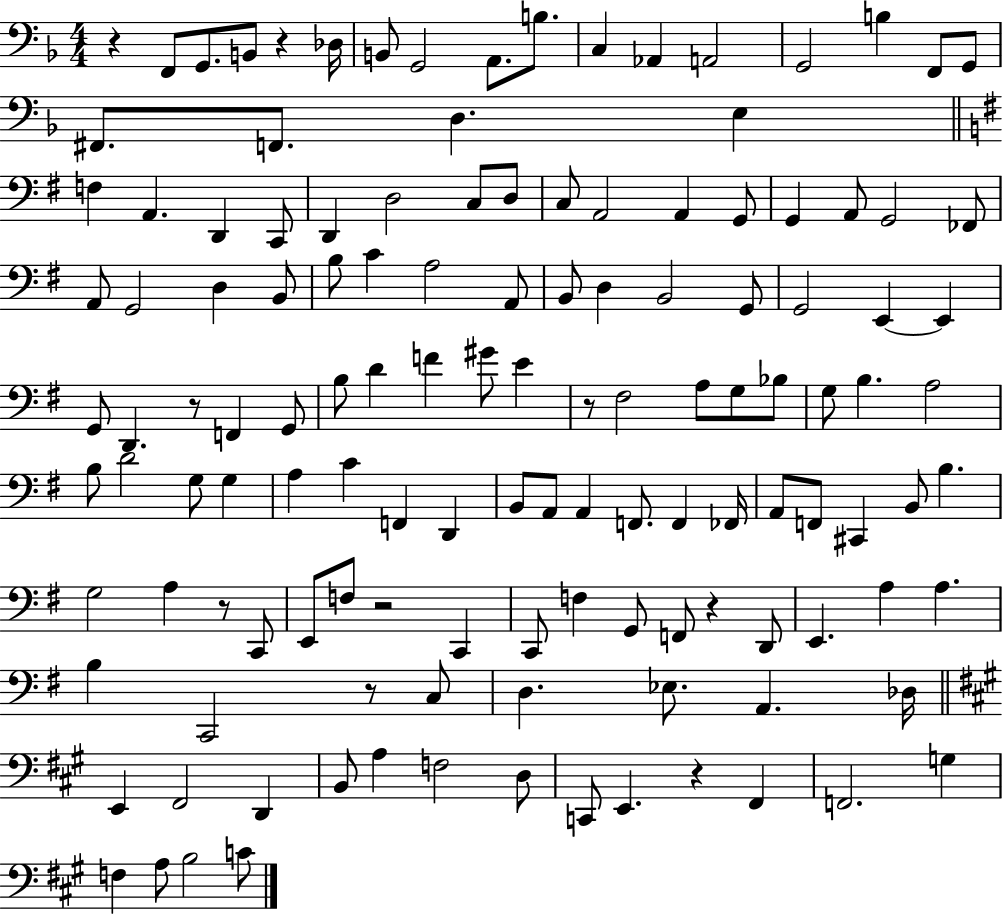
R/q F2/e G2/e. B2/e R/q Db3/s B2/e G2/h A2/e. B3/e. C3/q Ab2/q A2/h G2/h B3/q F2/e G2/e F#2/e. F2/e. D3/q. E3/q F3/q A2/q. D2/q C2/e D2/q D3/h C3/e D3/e C3/e A2/h A2/q G2/e G2/q A2/e G2/h Fb2/e A2/e G2/h D3/q B2/e B3/e C4/q A3/h A2/e B2/e D3/q B2/h G2/e G2/h E2/q E2/q G2/e D2/q. R/e F2/q G2/e B3/e D4/q F4/q G#4/e E4/q R/e F#3/h A3/e G3/e Bb3/e G3/e B3/q. A3/h B3/e D4/h G3/e G3/q A3/q C4/q F2/q D2/q B2/e A2/e A2/q F2/e. F2/q Fb2/s A2/e F2/e C#2/q B2/e B3/q. G3/h A3/q R/e C2/e E2/e F3/e R/h C2/q C2/e F3/q G2/e F2/e R/q D2/e E2/q. A3/q A3/q. B3/q C2/h R/e C3/e D3/q. Eb3/e. A2/q. Db3/s E2/q F#2/h D2/q B2/e A3/q F3/h D3/e C2/e E2/q. R/q F#2/q F2/h. G3/q F3/q A3/e B3/h C4/e